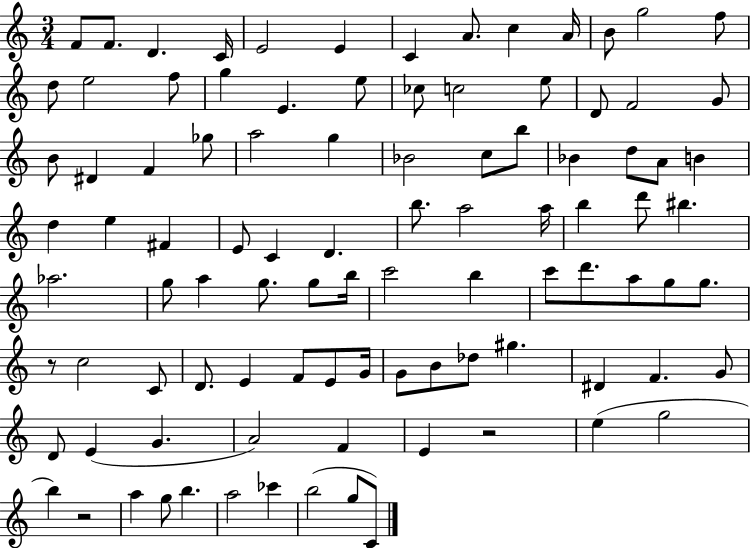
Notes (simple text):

F4/e F4/e. D4/q. C4/s E4/h E4/q C4/q A4/e. C5/q A4/s B4/e G5/h F5/e D5/e E5/h F5/e G5/q E4/q. E5/e Cb5/e C5/h E5/e D4/e F4/h G4/e B4/e D#4/q F4/q Gb5/e A5/h G5/q Bb4/h C5/e B5/e Bb4/q D5/e A4/e B4/q D5/q E5/q F#4/q E4/e C4/q D4/q. B5/e. A5/h A5/s B5/q D6/e B#5/q. Ab5/h. G5/e A5/q G5/e. G5/e B5/s C6/h B5/q C6/e D6/e. A5/e G5/e G5/e. R/e C5/h C4/e D4/e. E4/q F4/e E4/e G4/s G4/e B4/e Db5/e G#5/q. D#4/q F4/q. G4/e D4/e E4/q G4/q. A4/h F4/q E4/q R/h E5/q G5/h B5/q R/h A5/q G5/e B5/q. A5/h Cb6/q B5/h G5/e C4/e